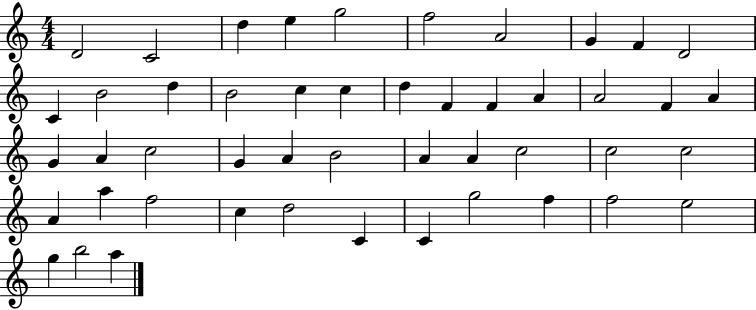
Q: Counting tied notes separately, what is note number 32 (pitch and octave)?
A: C5